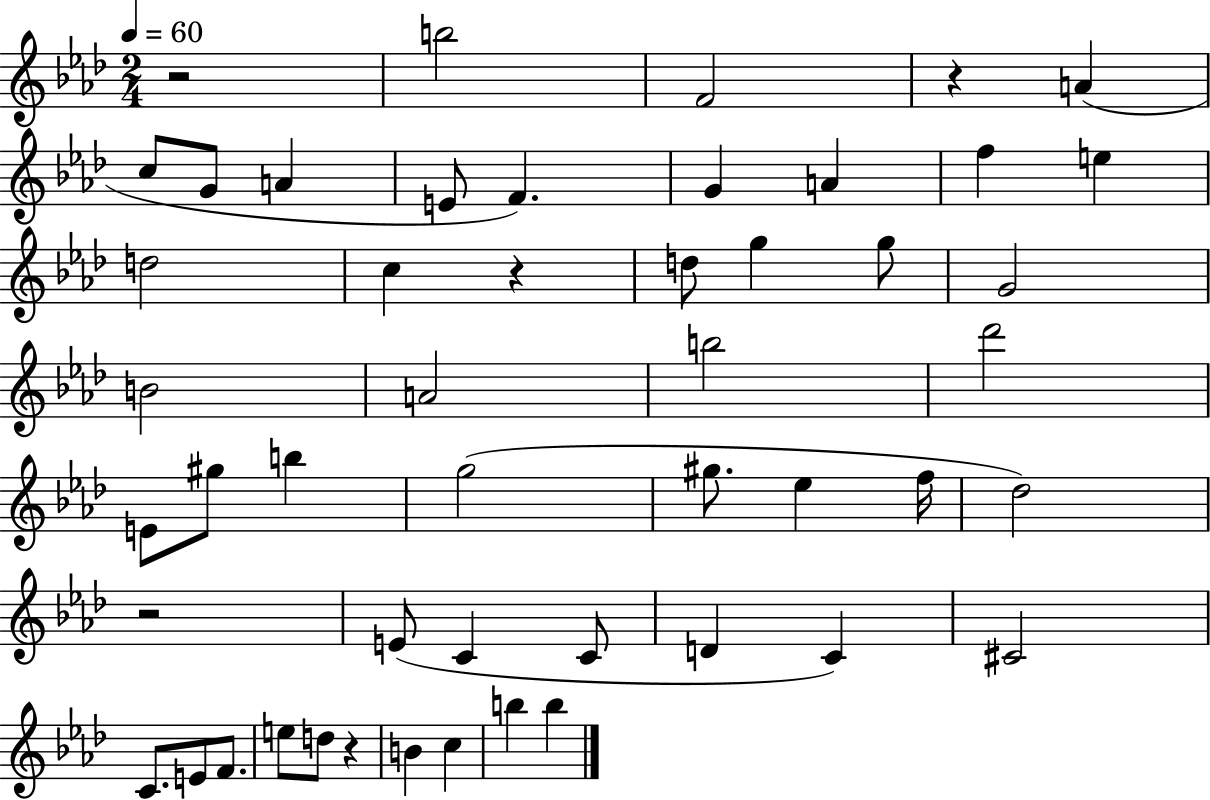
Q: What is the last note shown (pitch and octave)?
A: B5